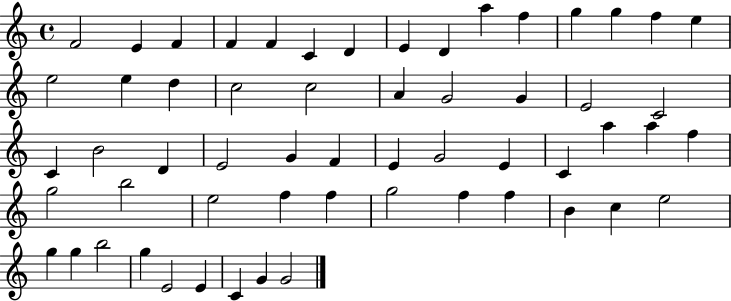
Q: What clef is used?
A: treble